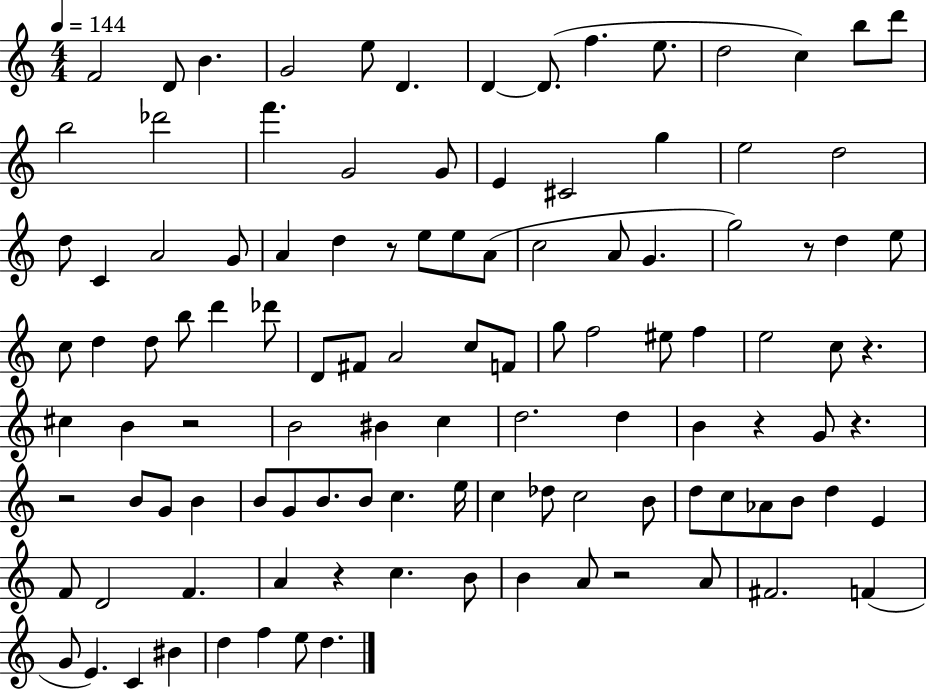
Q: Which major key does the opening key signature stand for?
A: C major